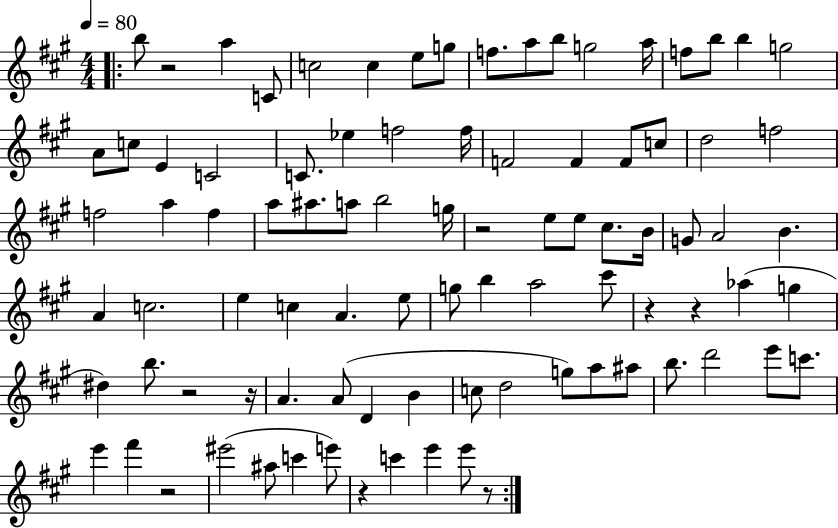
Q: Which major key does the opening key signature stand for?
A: A major